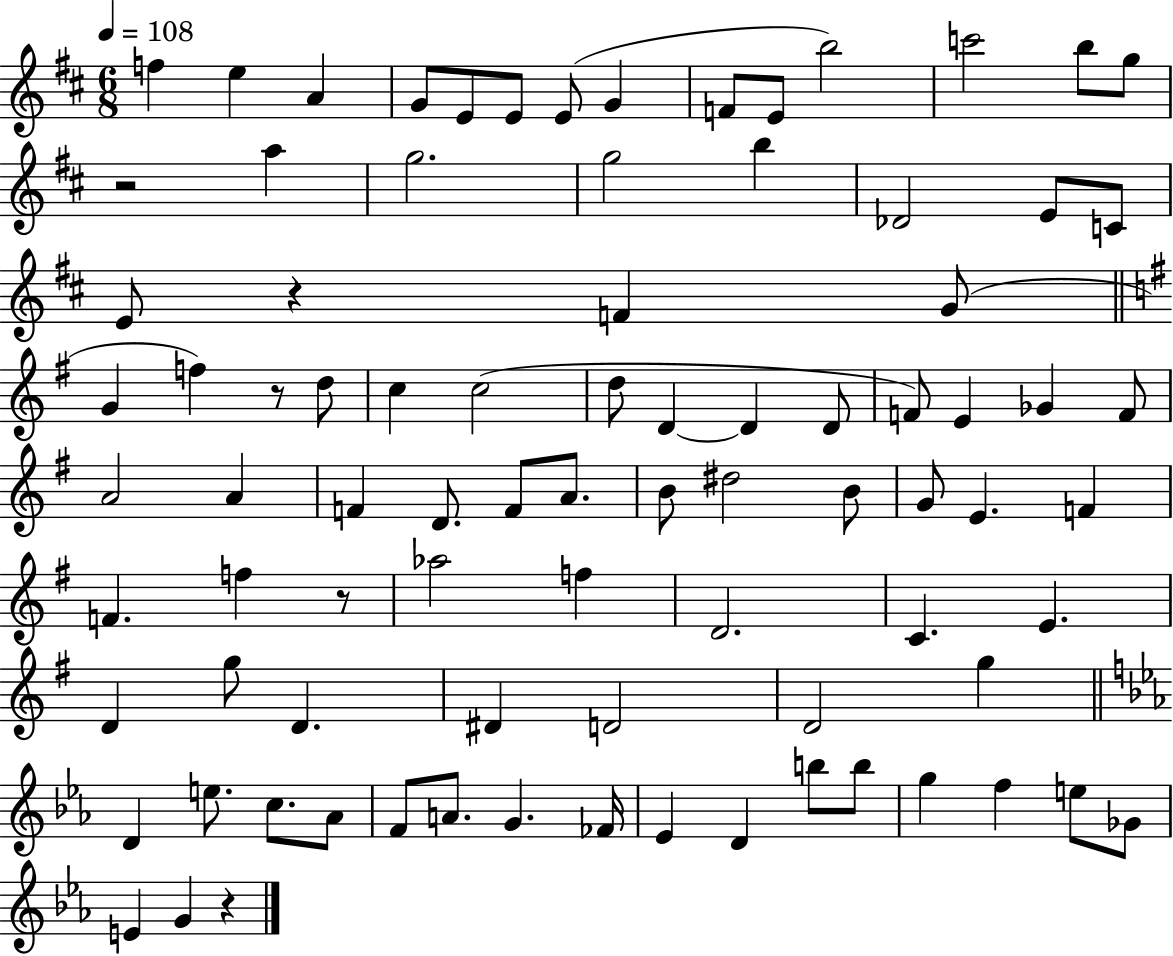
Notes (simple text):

F5/q E5/q A4/q G4/e E4/e E4/e E4/e G4/q F4/e E4/e B5/h C6/h B5/e G5/e R/h A5/q G5/h. G5/h B5/q Db4/h E4/e C4/e E4/e R/q F4/q G4/e G4/q F5/q R/e D5/e C5/q C5/h D5/e D4/q D4/q D4/e F4/e E4/q Gb4/q F4/e A4/h A4/q F4/q D4/e. F4/e A4/e. B4/e D#5/h B4/e G4/e E4/q. F4/q F4/q. F5/q R/e Ab5/h F5/q D4/h. C4/q. E4/q. D4/q G5/e D4/q. D#4/q D4/h D4/h G5/q D4/q E5/e. C5/e. Ab4/e F4/e A4/e. G4/q. Fb4/s Eb4/q D4/q B5/e B5/e G5/q F5/q E5/e Gb4/e E4/q G4/q R/q